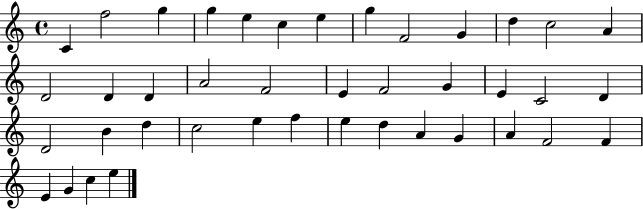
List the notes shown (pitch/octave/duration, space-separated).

C4/q F5/h G5/q G5/q E5/q C5/q E5/q G5/q F4/h G4/q D5/q C5/h A4/q D4/h D4/q D4/q A4/h F4/h E4/q F4/h G4/q E4/q C4/h D4/q D4/h B4/q D5/q C5/h E5/q F5/q E5/q D5/q A4/q G4/q A4/q F4/h F4/q E4/q G4/q C5/q E5/q